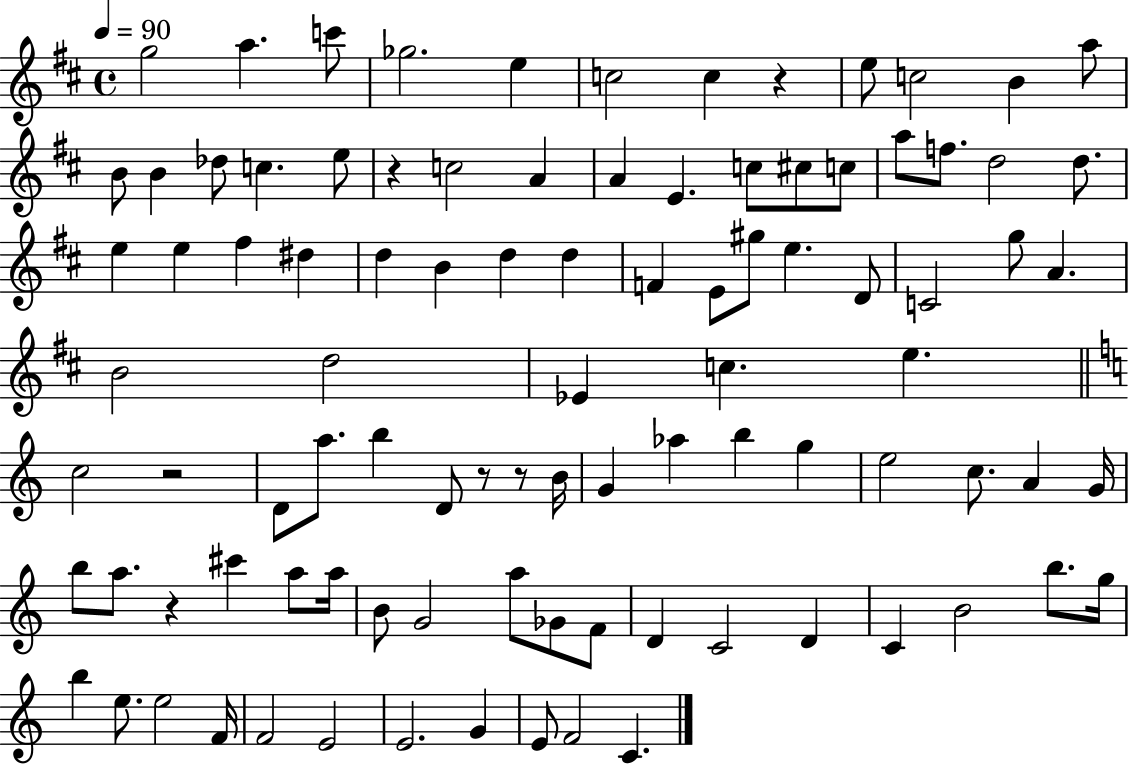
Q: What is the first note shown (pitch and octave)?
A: G5